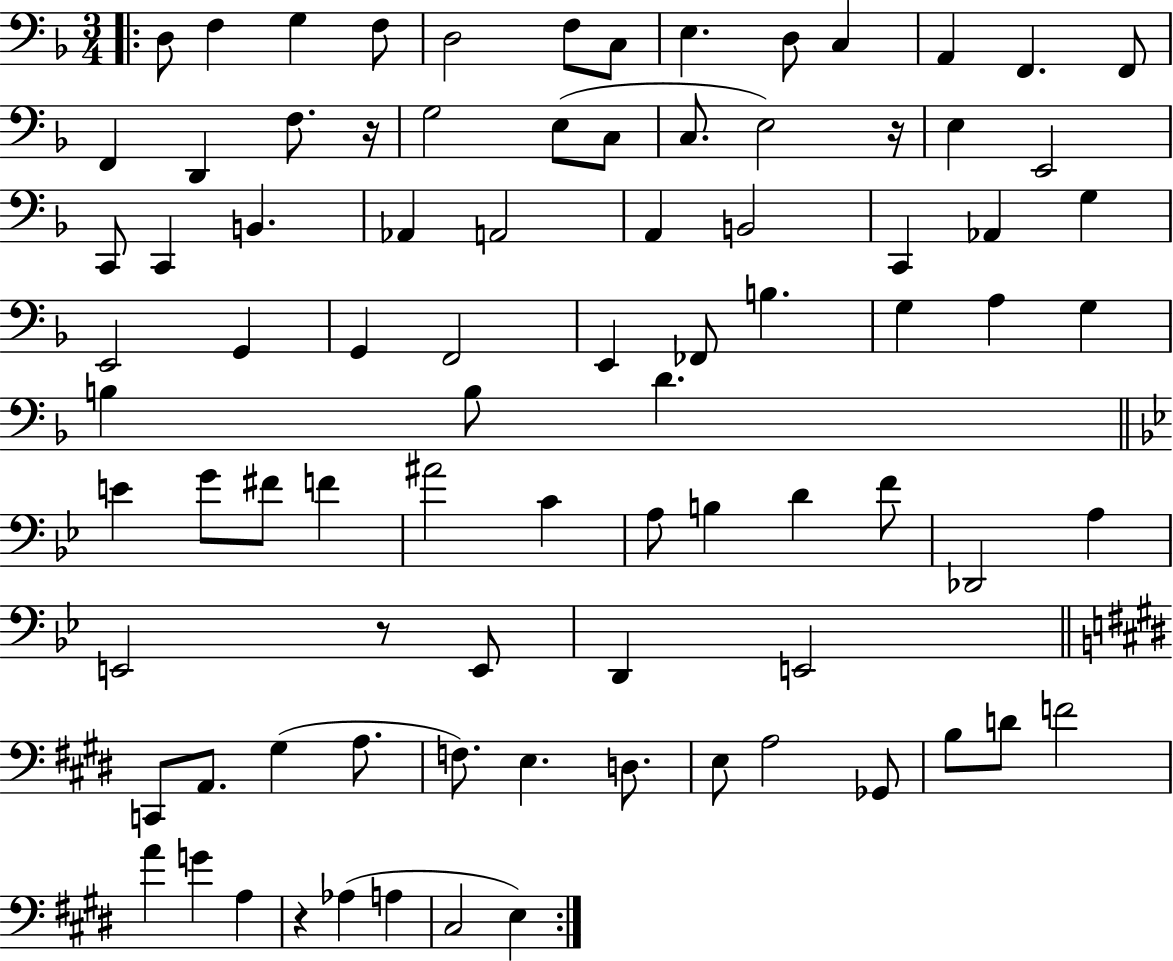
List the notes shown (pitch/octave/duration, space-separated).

D3/e F3/q G3/q F3/e D3/h F3/e C3/e E3/q. D3/e C3/q A2/q F2/q. F2/e F2/q D2/q F3/e. R/s G3/h E3/e C3/e C3/e. E3/h R/s E3/q E2/h C2/e C2/q B2/q. Ab2/q A2/h A2/q B2/h C2/q Ab2/q G3/q E2/h G2/q G2/q F2/h E2/q Fb2/e B3/q. G3/q A3/q G3/q B3/q B3/e D4/q. E4/q G4/e F#4/e F4/q A#4/h C4/q A3/e B3/q D4/q F4/e Db2/h A3/q E2/h R/e E2/e D2/q E2/h C2/e A2/e. G#3/q A3/e. F3/e. E3/q. D3/e. E3/e A3/h Gb2/e B3/e D4/e F4/h A4/q G4/q A3/q R/q Ab3/q A3/q C#3/h E3/q